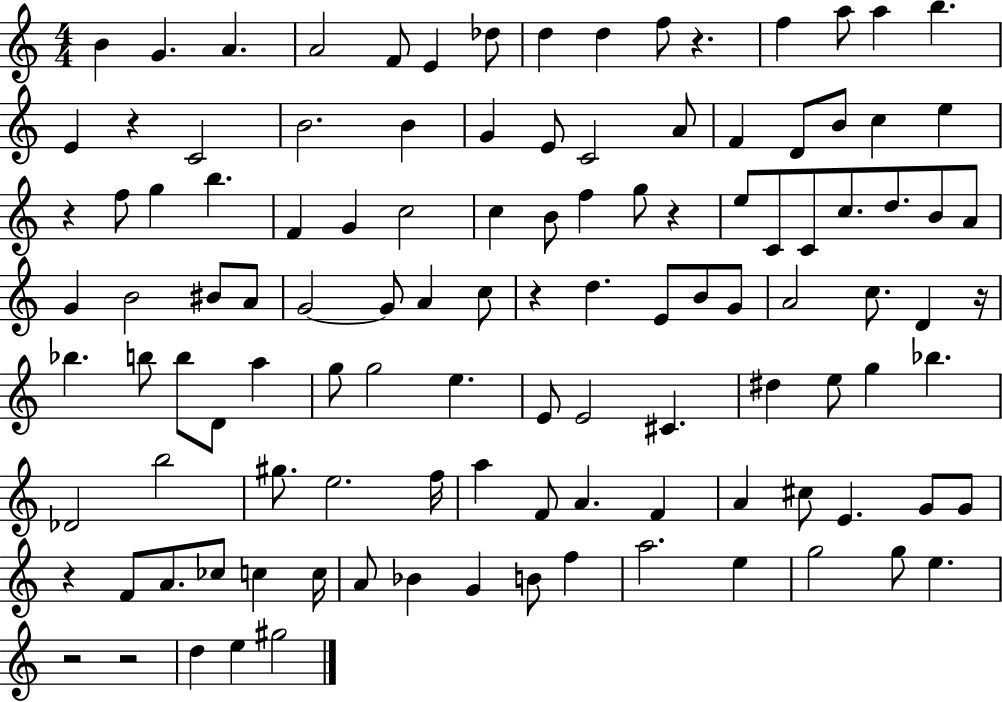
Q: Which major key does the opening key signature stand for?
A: C major